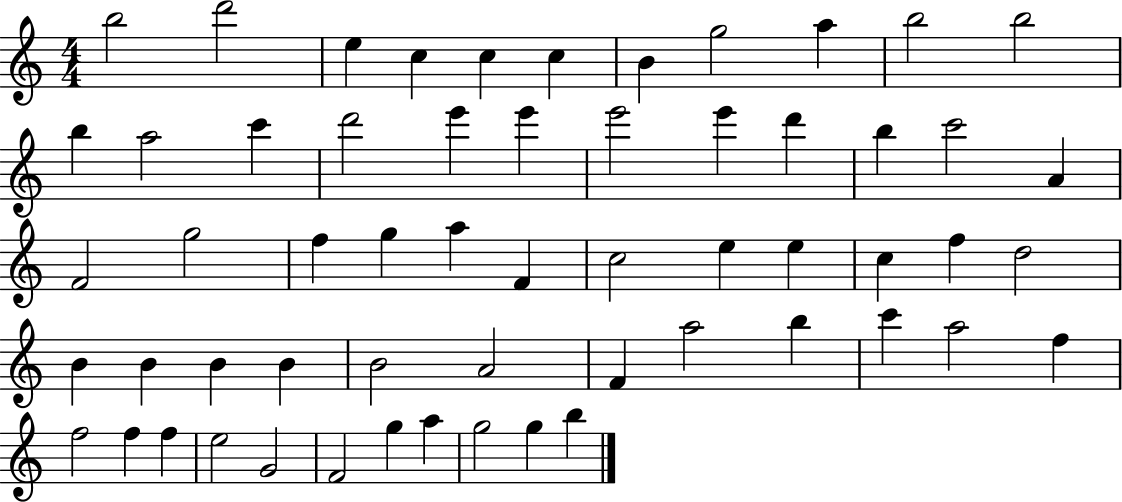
B5/h D6/h E5/q C5/q C5/q C5/q B4/q G5/h A5/q B5/h B5/h B5/q A5/h C6/q D6/h E6/q E6/q E6/h E6/q D6/q B5/q C6/h A4/q F4/h G5/h F5/q G5/q A5/q F4/q C5/h E5/q E5/q C5/q F5/q D5/h B4/q B4/q B4/q B4/q B4/h A4/h F4/q A5/h B5/q C6/q A5/h F5/q F5/h F5/q F5/q E5/h G4/h F4/h G5/q A5/q G5/h G5/q B5/q